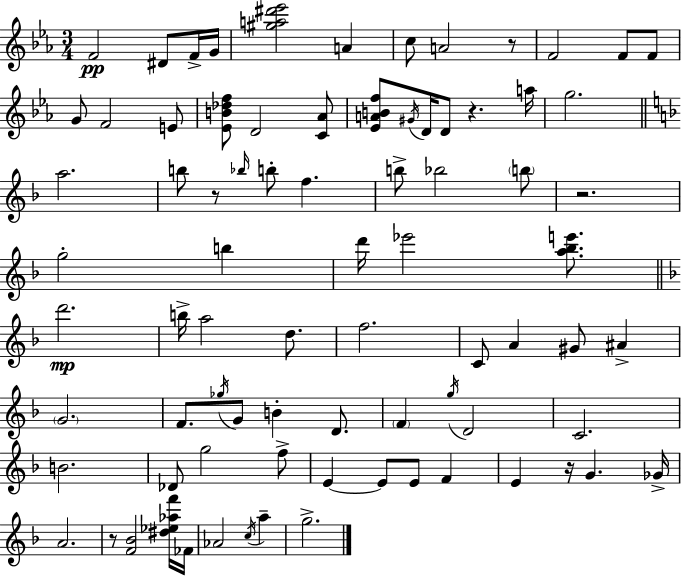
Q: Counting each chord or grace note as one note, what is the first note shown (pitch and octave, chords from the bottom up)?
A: F4